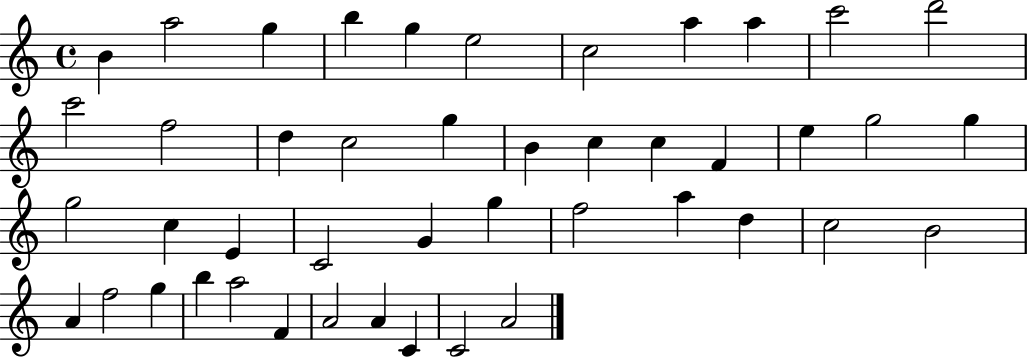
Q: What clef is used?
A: treble